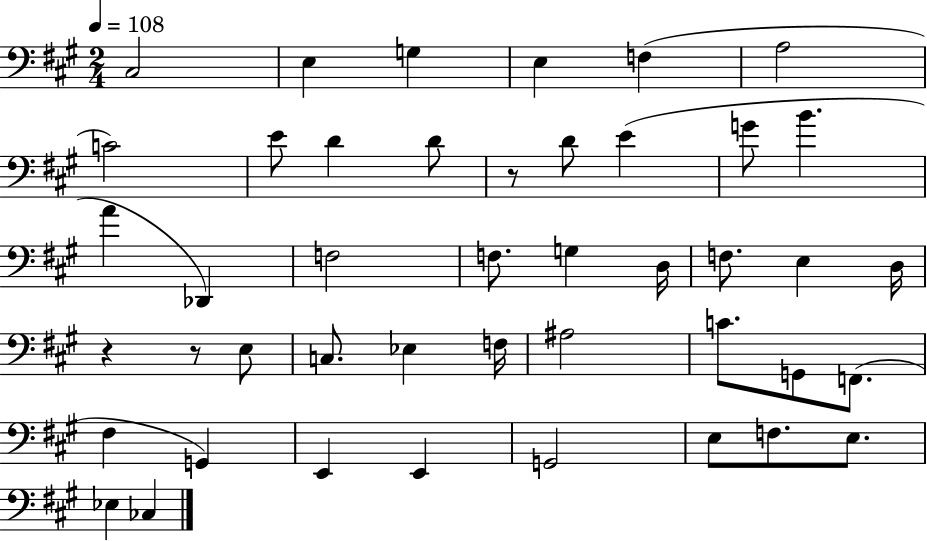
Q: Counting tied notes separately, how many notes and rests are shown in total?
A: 44